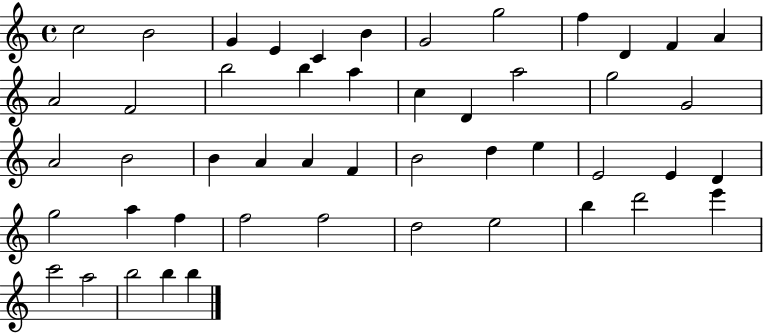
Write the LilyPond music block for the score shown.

{
  \clef treble
  \time 4/4
  \defaultTimeSignature
  \key c \major
  c''2 b'2 | g'4 e'4 c'4 b'4 | g'2 g''2 | f''4 d'4 f'4 a'4 | \break a'2 f'2 | b''2 b''4 a''4 | c''4 d'4 a''2 | g''2 g'2 | \break a'2 b'2 | b'4 a'4 a'4 f'4 | b'2 d''4 e''4 | e'2 e'4 d'4 | \break g''2 a''4 f''4 | f''2 f''2 | d''2 e''2 | b''4 d'''2 e'''4 | \break c'''2 a''2 | b''2 b''4 b''4 | \bar "|."
}